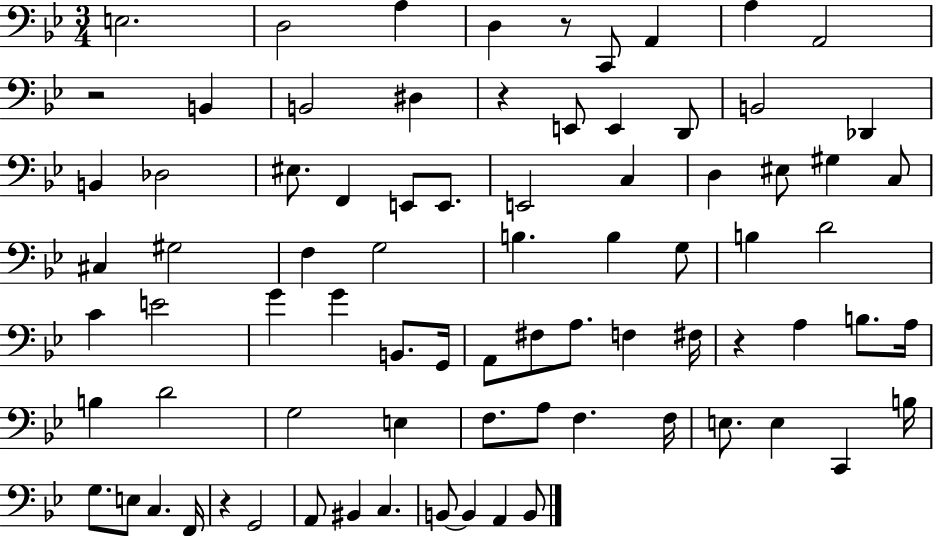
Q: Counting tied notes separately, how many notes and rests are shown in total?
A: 80